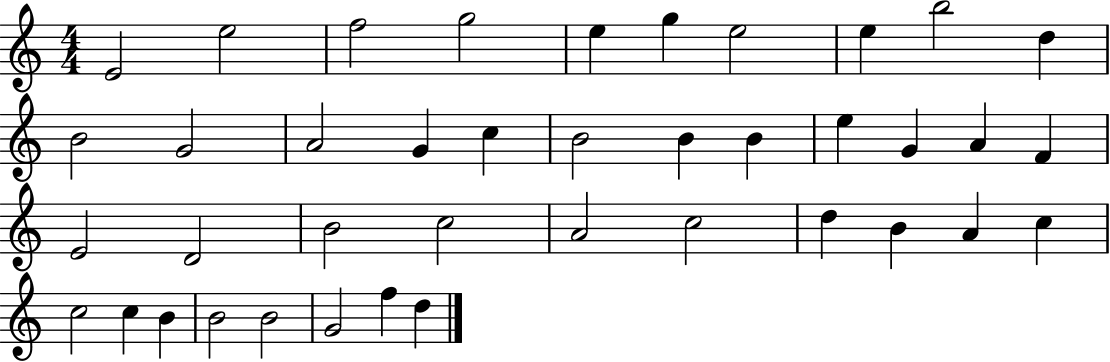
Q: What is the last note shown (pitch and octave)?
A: D5